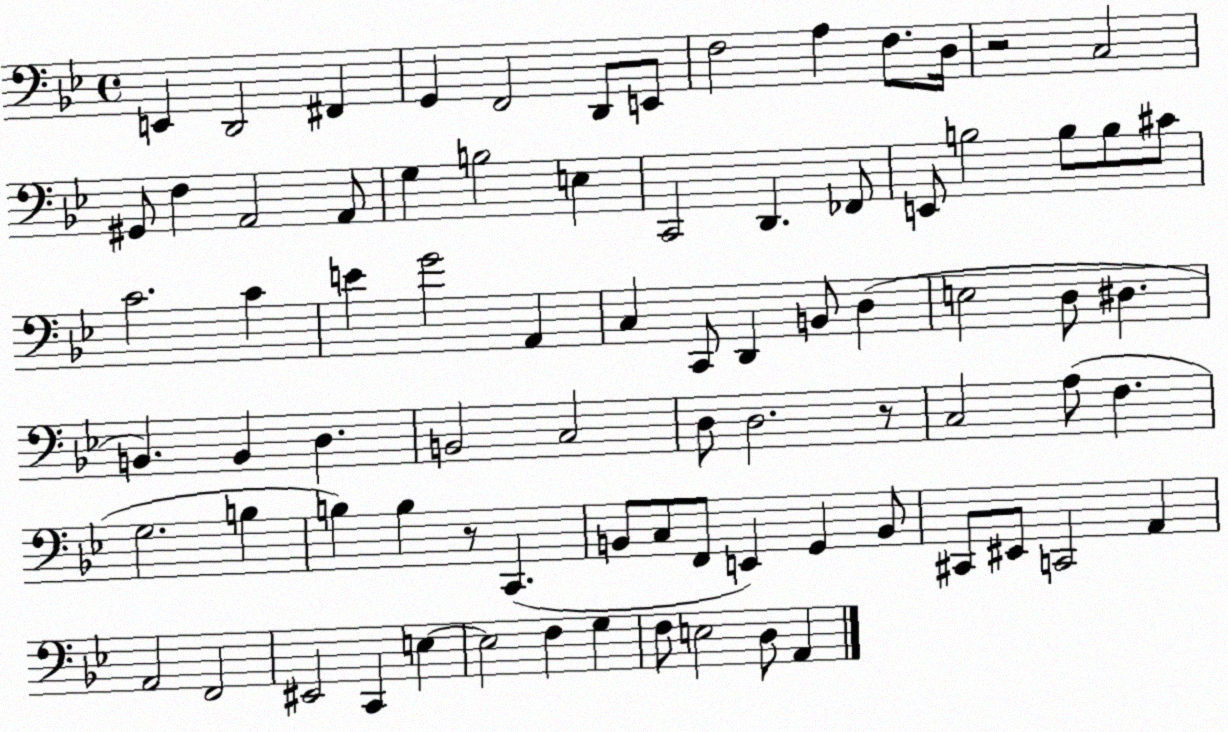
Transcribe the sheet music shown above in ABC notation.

X:1
T:
M:C
L:1/8
K:Bb clef=bass
=E,,2 D,,4 ^F,,2 | G,,2 F,,4 D,, =E,, | F,4 A,2 F,3/2 D,/2 | z4 C,4 |
^G,, F,2 A,,4 A,, | G,2 =B,4 =E,2 | C,,4 D,,3 _F,, | =E,, =B,4 =B, =B, ^C |
C6 C2 | =E2 G4 A,,2 | C,2 C,, D,,2 =B,, (D,2 | =E,4 D, ^D,3 |
=B,,3) =B,,2 D,3 | =B,,4 C,4 | D, D,6 z | C,4 (A, F,3 |
G,6 =B,2 | =B,2) =B,2 z (C,,3 | =B,, C, F,, =E,,2) G,,2 =B,, | ^C,, ^E,, =C,,4 A,,2 |
A,,4 F,,4 | ^E,,4 C,,2 =E,2- | =E,4 F,2 G,2 | F, =E,4 D, A,,2 |]